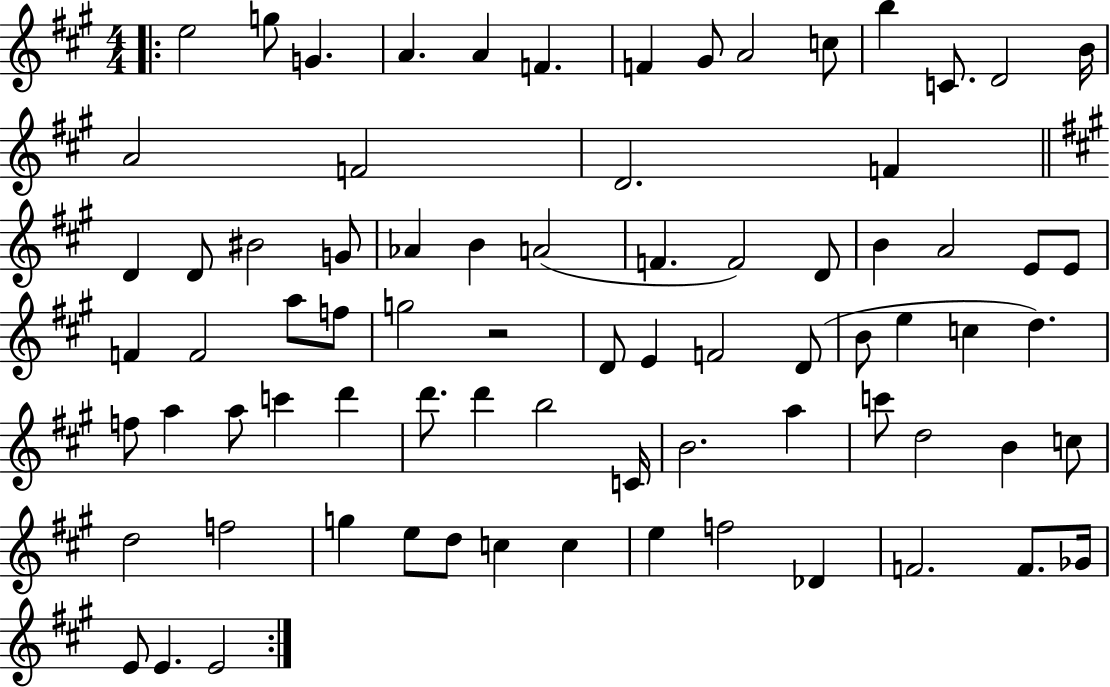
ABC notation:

X:1
T:
M:4/4
L:1/8
K:A
|: e4 =g =G3 | A3 A2 =F3 | =F2 G A4 =c | b2 =C3/2 D4 B/2 |
A4 =F4 | D6 =F2 ||
K:A
D2 D ^B4 =G | _A2 B2 (=A4 | =F3 =F4) D | B2 A4 E E |
=F2 =F4 a =f | =g4 z4 | D E2 =F4 (D | B e2 =c2 d3) |
=f a2 a =c'2 d'2 | d'3/2 d'2 b4 =C/2 | B6 a2 | =c' d4 B2 =c |
d4 =f4 | =g2 e d =c2 =c2 | e2 =f4 _D2 | =F6 =F3/2 _G/2 |
E E3 E4 :|